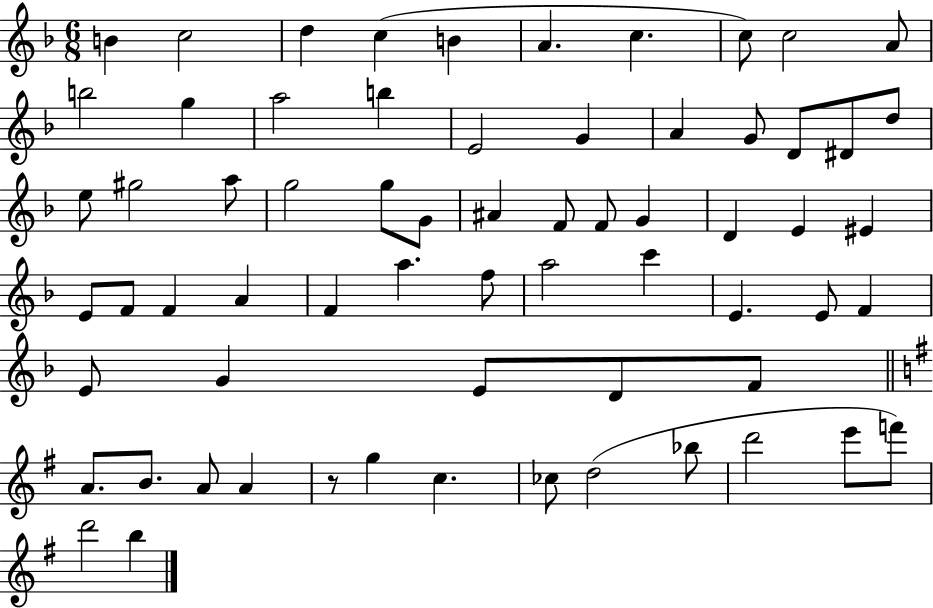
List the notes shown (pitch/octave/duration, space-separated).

B4/q C5/h D5/q C5/q B4/q A4/q. C5/q. C5/e C5/h A4/e B5/h G5/q A5/h B5/q E4/h G4/q A4/q G4/e D4/e D#4/e D5/e E5/e G#5/h A5/e G5/h G5/e G4/e A#4/q F4/e F4/e G4/q D4/q E4/q E#4/q E4/e F4/e F4/q A4/q F4/q A5/q. F5/e A5/h C6/q E4/q. E4/e F4/q E4/e G4/q E4/e D4/e F4/e A4/e. B4/e. A4/e A4/q R/e G5/q C5/q. Cb5/e D5/h Bb5/e D6/h E6/e F6/e D6/h B5/q